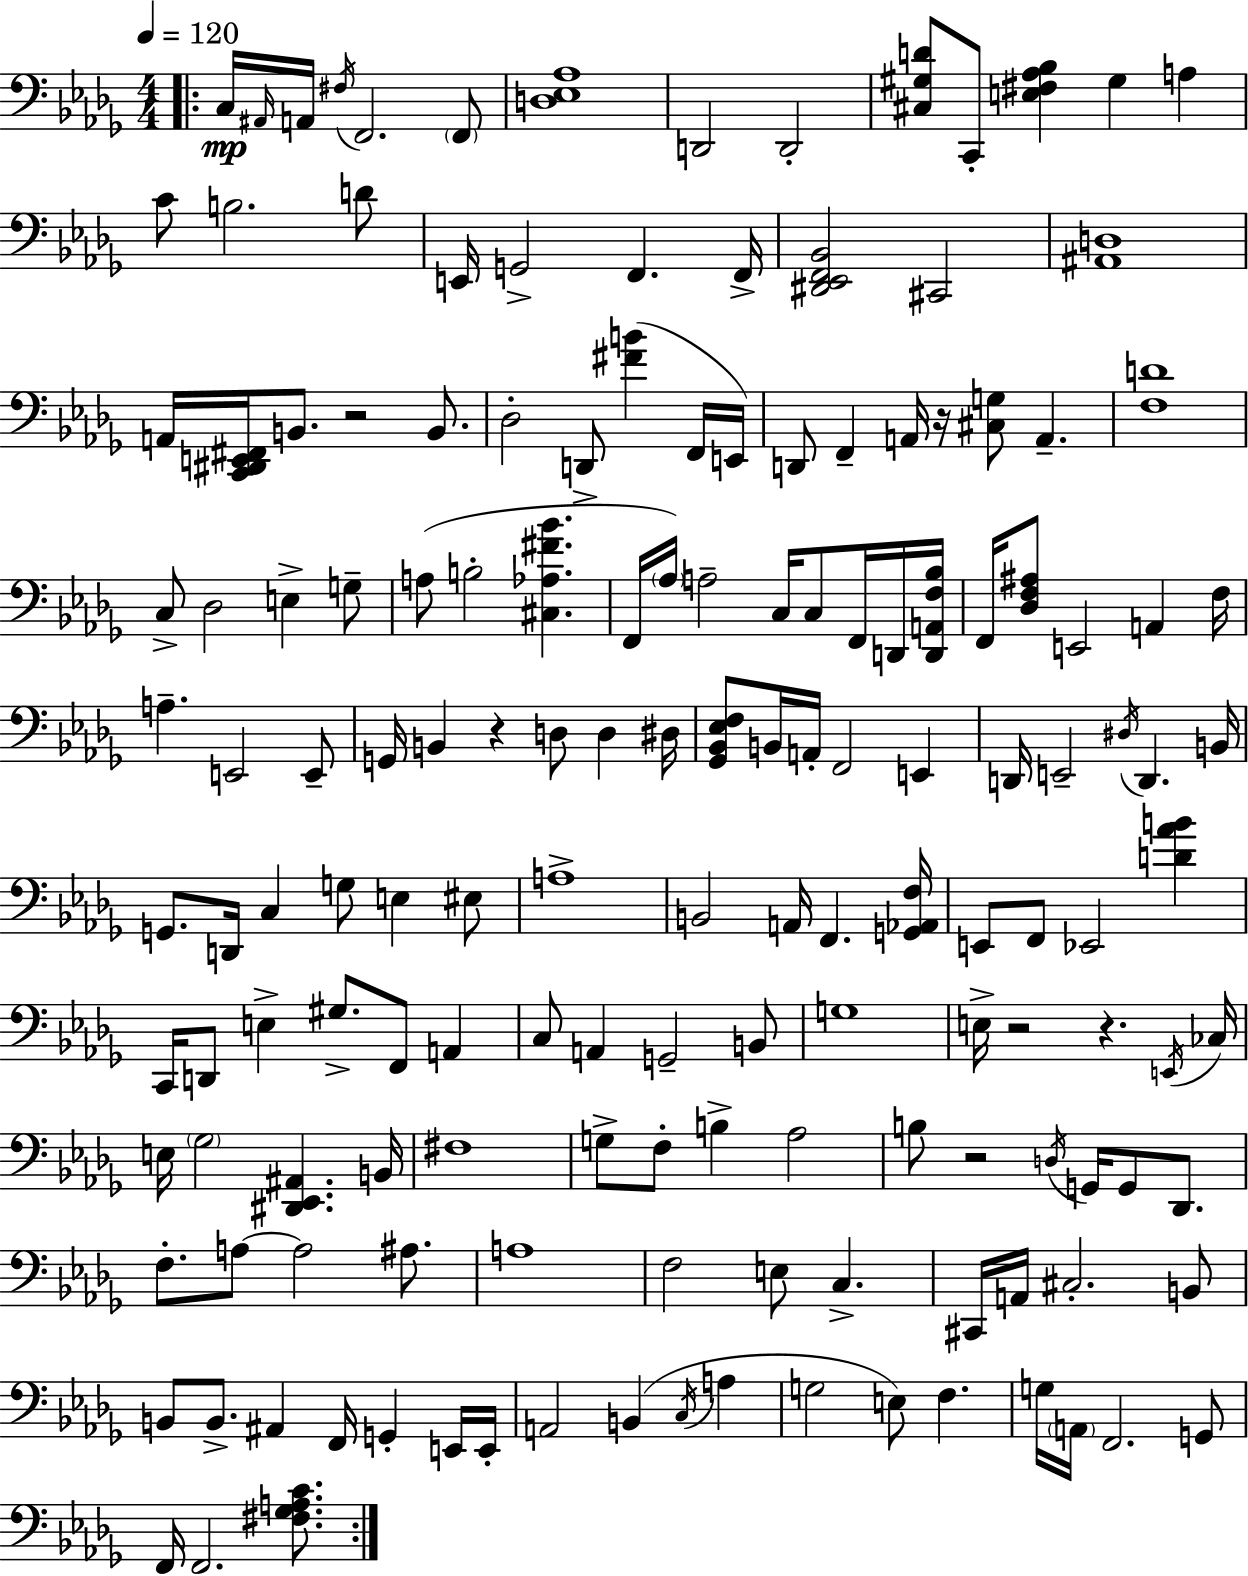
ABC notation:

X:1
T:
M:4/4
L:1/8
Q:1/4=120
K:Bbm clef=bass
|: !mp!C,/2 {^A,,/2} =A,,/2 {/^F,/2} =F,,6 =F,, | [=D,E,A,]8 | =D,,4 .=D,,4 | [^C,^G,=D] .=C,, [=E,^F,A,B,]2 ^G,2 =A,2 |
C =B,6 =D | =E,,/2 !accent!=G,,4 F,,3 !accent!F,,/2 | [^D,,E,,F,,B,,]4 ^C,,4 | [^A,,=D,]8 |
=A,,/2 [C,,^D,,=E,,^F,,]/2 =B,,3/2 z4 =B,,3/2 | .D,4 !accent!=D,, ([^F=B]2 =F,,/2 =E,,/2) | =D,, !tenuto!F,,2 =A,,/2 z/2 [^C,=G,] !tenuto!=A,,3 | [F,=D]8 |
!accent!C, D,4 !accent!=E,2 !tenuto!=G, | (=A, .=B,4 [^C,_A,^F_B]3 | F,,/2 A,/2) !tenuto!=A,4 C,/2 C, F,,/2 =D,,/2 [=D,,=A,,F,B,]/2 | F,,/2 [D,F,^A,] =E,,4 =A,,2 F,/2 |
!tenuto!=A,3 =E,,4 !tenuto!=E,, | =G,,/2 =B,,2 z2 =D, =D,2 ^D,/2 | [G,,B,,E,F,] =B,,/2 .=A,,/2 F,,4 =E,,2 | =D,,/2 !tenuto!=E,,4 {/^D,/2} =D,,3 =B,,/2 |
=G,,3/2 =D,,/2 C,2 =G, =E,2 ^E, | !accent!=A,8 | =B,,4 =A,,/2 F,,3 [=G,,_A,,F,]/2 | =E,, F,, _E,,4 [=DA=B]2 |
C,,/2 =D,, !accent!=E,2 !accent!^G,3/2 F,, =A,,2 | C, =A,,2 !tenuto!=G,,4 =B,, | =G,8 | !accent!=E,/2 z4 z3 {/=E,,/2} _C,/2 |
=E,/2 G,4 [^D,,_E,,^A,,]3 =B,,/2 | ^F,8 | !accent!=G, .F, !accent!=B,2 A,4 | =B, z4 {/=D,/2} =G,,/2 =G,, _D,,3/2 |
.F,3/2 =A,- =A,4 ^A,3/2 | =A,8 | F,4 =E, !accent!C,3 | ^C,,/2 =A,,/2 .^C,6 =B,, |
=B,, !accent!=B,,3/2 ^A,,2 F,,/2 .=G,,2 =E,,/2 .=E,,/2 | =A,,4 (=B,,2 {/C,/2} =A,2 | =G,4 =E,) F,3 | =G,/2 =A,,/2 F,,6 =G,, |
F,,/2 F,,6 [^F,G,=A,C]3/2 :|